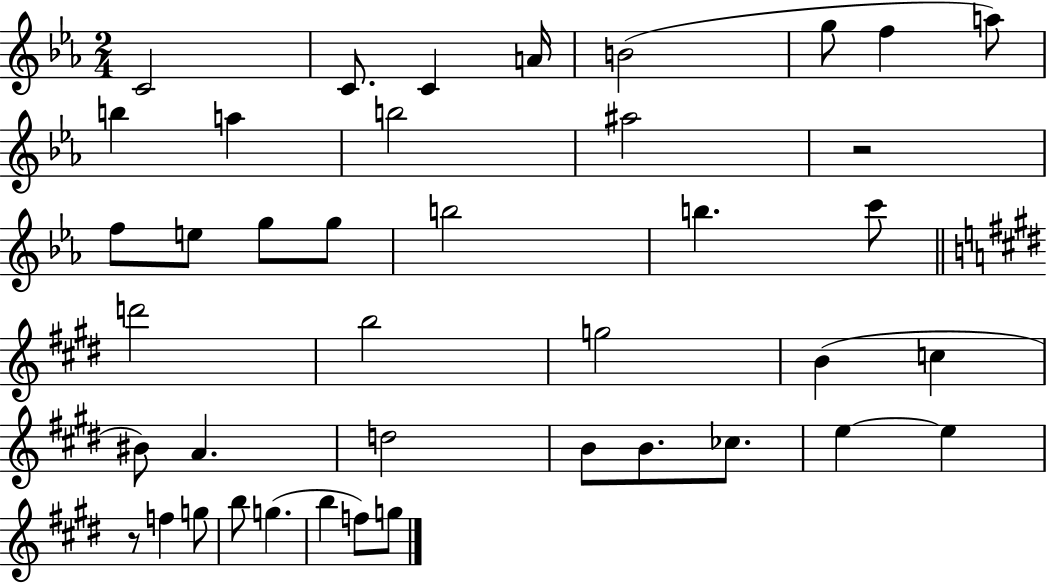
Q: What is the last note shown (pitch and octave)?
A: G5